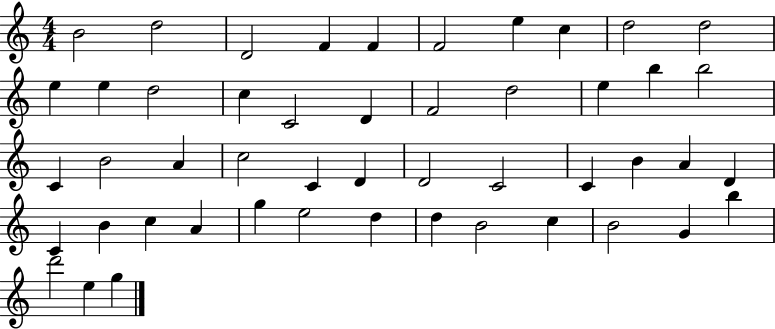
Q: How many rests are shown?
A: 0